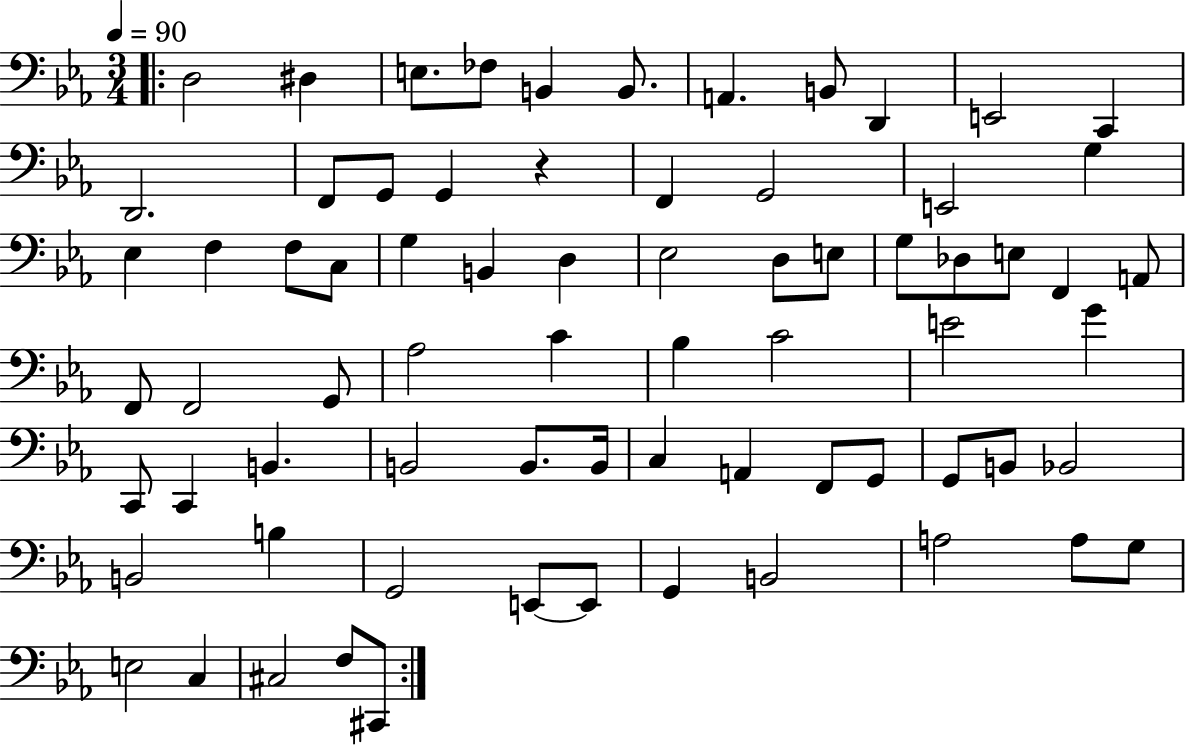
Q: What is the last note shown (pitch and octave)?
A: C#2